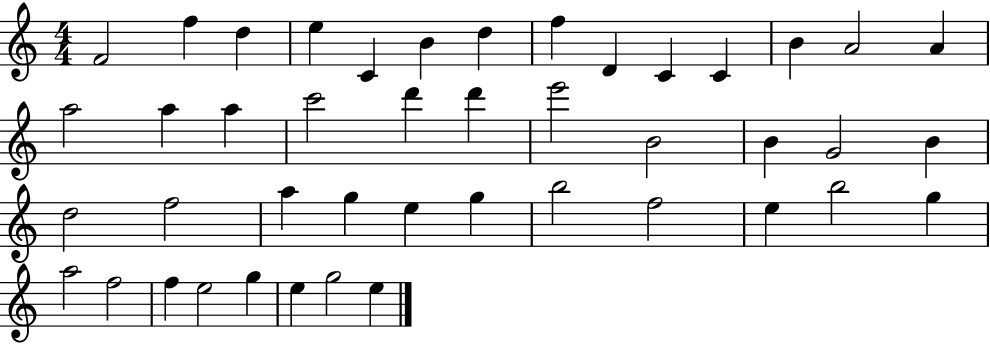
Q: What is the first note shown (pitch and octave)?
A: F4